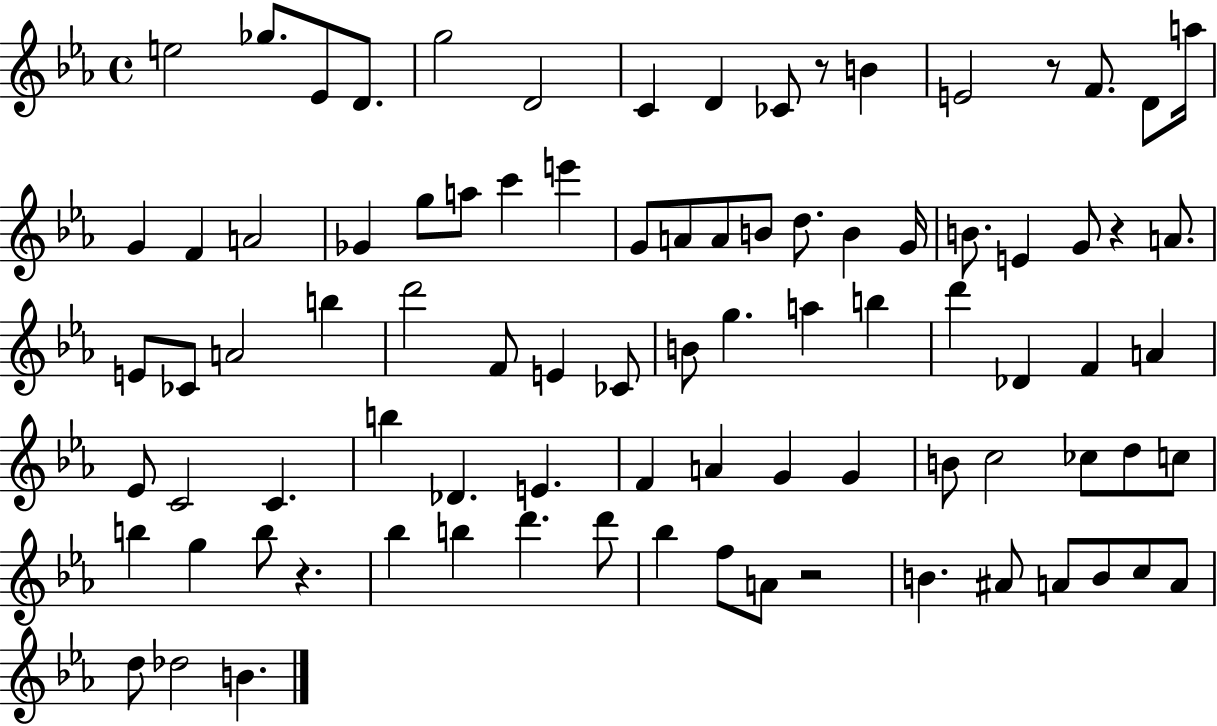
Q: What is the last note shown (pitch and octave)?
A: B4